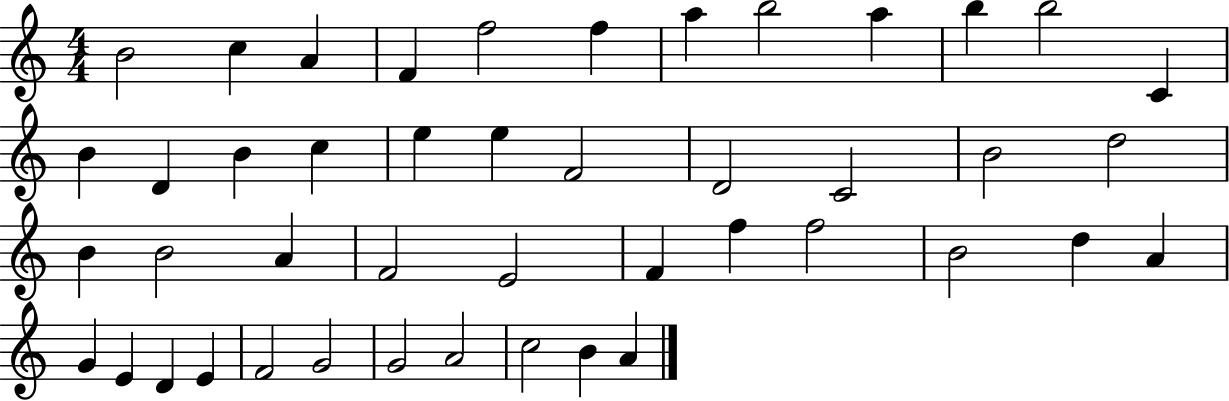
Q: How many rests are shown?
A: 0